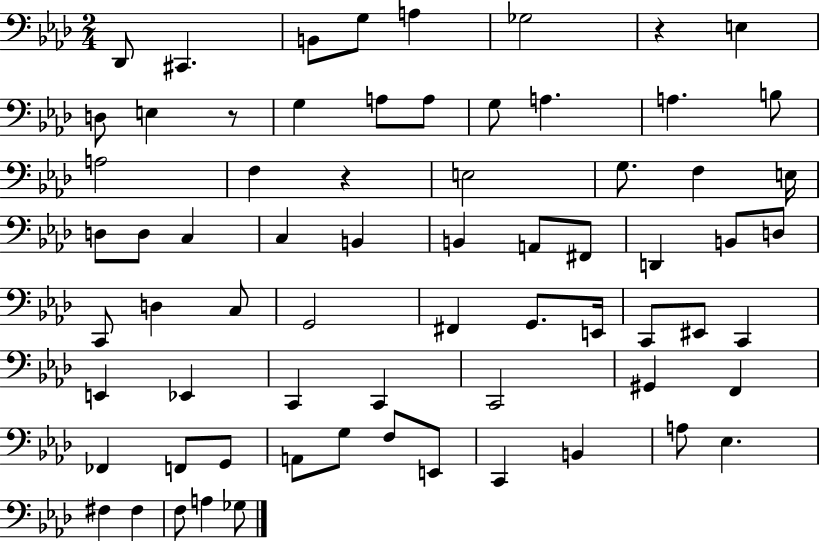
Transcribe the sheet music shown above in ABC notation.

X:1
T:
M:2/4
L:1/8
K:Ab clef=bass
D,, ^C,,3 | =B,, G, =A,2 | _G,4 | z2 =E,2 |
=D, =E,2 z | G,2 =A, =A, | G, =A,3 | =A,3 =B, |
=A,4 | F,2 z2 | =E,4 | G,3/2 F,2 =E,/2 |
=D, =D, C,2 | C,2 =B,,2 | =B,,2 =A,, ^F,, | =D,,2 =B,, =D, |
C,, =D,2 C, | G,,4 | ^F,,2 G,,3/2 =E,,/2 | C,, ^E,, C,,2 |
=E,,2 _E,,2 | C,,2 C,,2 | C,,4 | ^G,,2 F,,2 |
_F,,2 =F,, G,, | =A,, G, F, =E,, | C,,2 =B,,2 | =A, E,3 |
^F,2 ^F,2 | F, =A,2 _G, |]